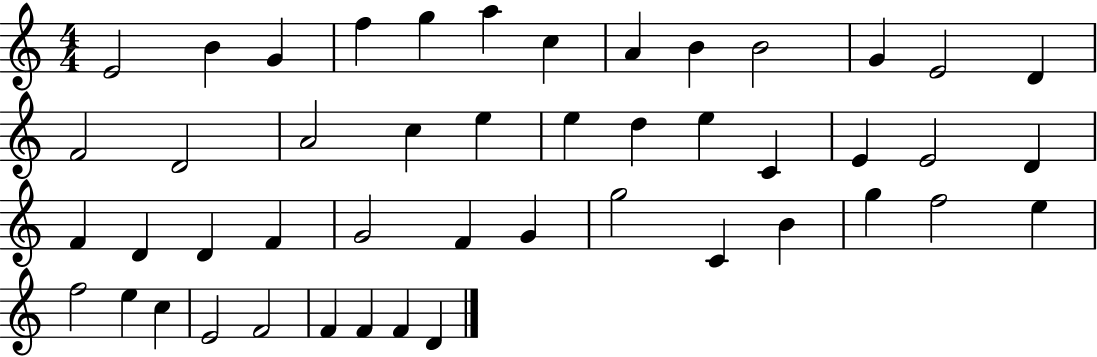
E4/h B4/q G4/q F5/q G5/q A5/q C5/q A4/q B4/q B4/h G4/q E4/h D4/q F4/h D4/h A4/h C5/q E5/q E5/q D5/q E5/q C4/q E4/q E4/h D4/q F4/q D4/q D4/q F4/q G4/h F4/q G4/q G5/h C4/q B4/q G5/q F5/h E5/q F5/h E5/q C5/q E4/h F4/h F4/q F4/q F4/q D4/q